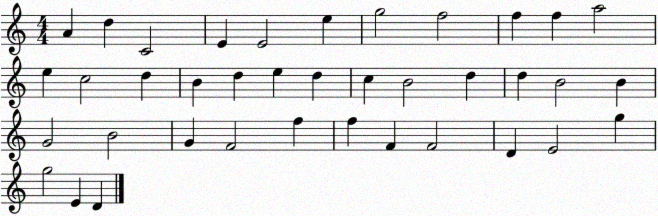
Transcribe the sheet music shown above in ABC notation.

X:1
T:
M:4/4
L:1/8
K:C
A2 d2 C4 | E2 E4 e2 | g4 f4 | f2 f2 a4 |
e2 c4 d2 | B2 d2 e2 d2 | c2 B4 d2 | d2 B4 B2 |
G4 B4 | G2 F4 f2 | f2 F2 F4 | D2 E4 g2 |
g4 E2 D2 |]